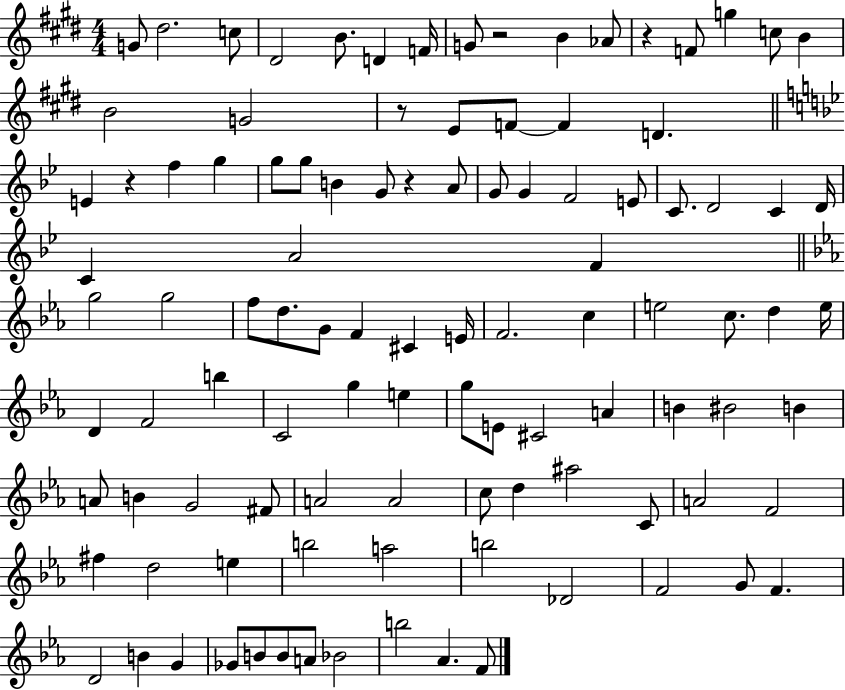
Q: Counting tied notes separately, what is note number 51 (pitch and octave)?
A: C5